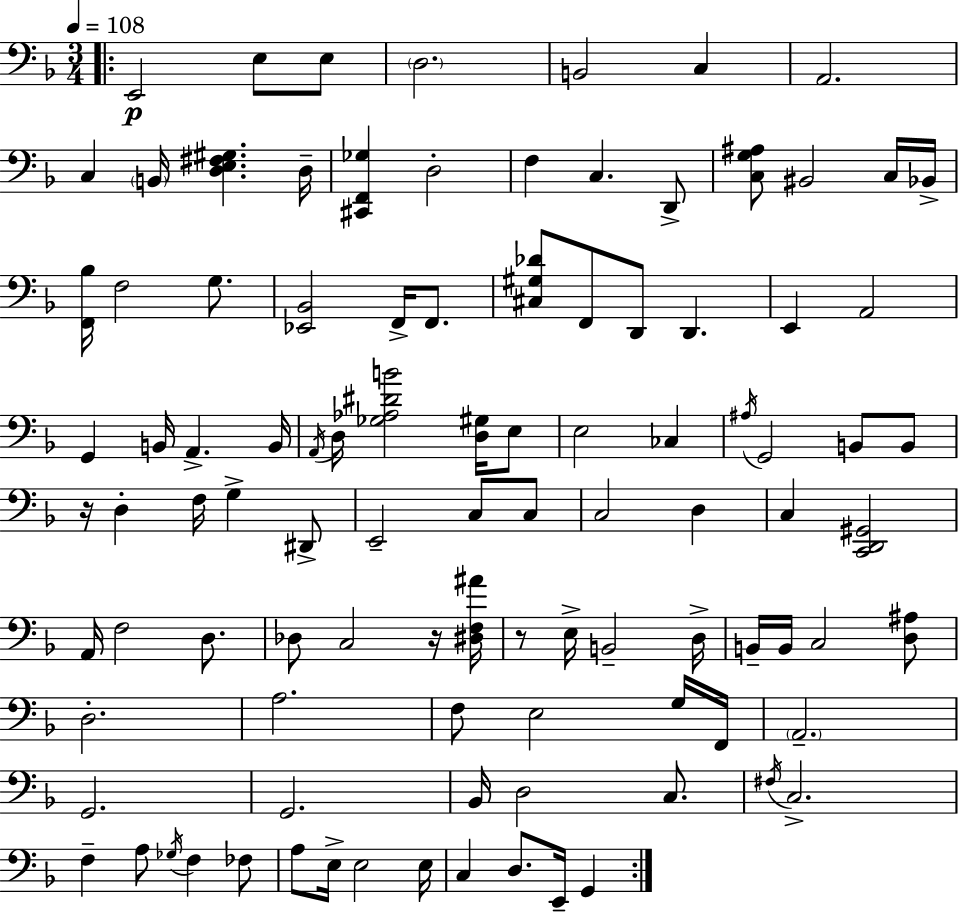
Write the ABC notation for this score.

X:1
T:
M:3/4
L:1/8
Q:1/4=108
K:Dm clef=bass
|: !p!E,,4 E, E, | D,6 | =B,,4 C,2 | A,,6 |
C,2 =B,,/2 [D,E,^F,^G,]3 !tenuto!D,/2 | [^C,,F,,_G,]2 .D,4 | F,2 C,3 !accent!D,, | [C,G,^A,] ^B,,4 C,/2 !accent!_B,,/2 |
[F,,B,]/2 F,4 G,3/2 | [_E,,B,,]4 !accent!F,,/2 F,,3/2 | [^C,^G,_D] F,, =D,, =D,,3 | E,,2 A,,4 |
G,,2 =B,,/2 !accent!A,,3 =B,,/2 | {/A,,/2} D,/2 [_G,_A,^D=B]4 [=D,^G,]/2 E, | E,4 _C,2 | {/^A,/2} G,,4 =B,, =B,, |
z/2 .D,2 F,/2 !accent!G,2 !accent!^D,, | !tenuto!E,,4 C, C, | C,4 D,2 | C,2 [C,,D,,^G,,]4 |
A,,/2 F,4 D,3/2 | _D, C,4 z/2 [^D,F,^A]/2 | z !accent!E,/2 !tenuto!=B,,4 !accent!D,/2 | !tenuto!=B,,/2 =B,,/2 C,4 [D,^A,] |
.D,6 | A,6 | F, E,4 G,/2 F,,/2 | !tenuto!A,,6 |
G,,6 | G,,6 | B,,/2 D,4 C,3/2 | {/^F,/2} !accent!C,6 |
!tenuto!F,2 A, {/_G,/2} F,2 _F, | A, !accent!E,/2 E,4 E,/2 | C,2 D,3/2 !tenuto!E,,/2 G,,2 :|